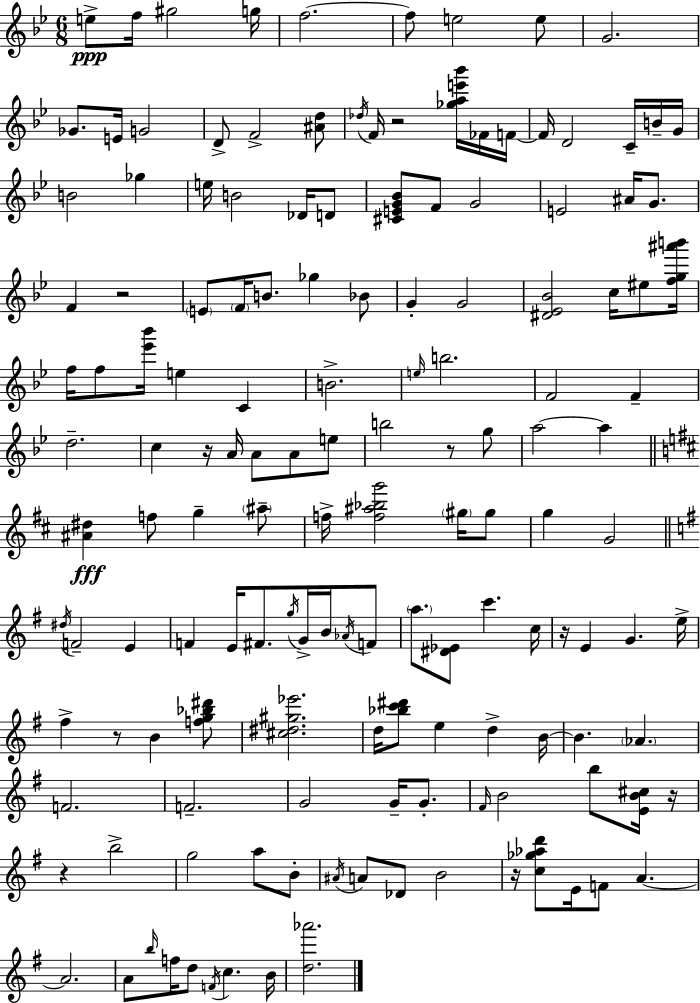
{
  \clef treble
  \numericTimeSignature
  \time 6/8
  \key g \minor
  e''8->\ppp f''16 gis''2 g''16 | f''2.~ | f''8 e''2 e''8 | g'2. | \break ges'8. e'16 g'2 | d'8-> f'2-> <ais' d''>8 | \acciaccatura { des''16 } f'16 r2 <ges'' a'' e''' bes'''>16 fes'16 f'16~ | f'16 d'2 c'16-- b'16-- g'16 | \break b'2 ges''4 | e''16 b'2 des'16 d'8 | <cis' e' g' bes'>8 f'8 g'2 | e'2 ais'16 g'8. | \break f'4 r2 | \parenthesize e'8 \parenthesize f'16 b'8. ges''4 bes'8 | g'4-. g'2 | <dis' ees' bes'>2 c''16 eis''8 <f'' g'' ais''' b'''>16 | \break f''16 f''8 <ees''' bes'''>16 e''4 c'4 | b'2.-> | \grace { e''16 } b''2. | f'2 f'4-- | \break d''2.-- | c''4 r16 a'16 a'8 a'8 e''8 | b''2 r8 g''8 | a''2~ a''4 | \break \bar "||" \break \key b \minor <ais' dis''>4\fff f''8 g''4-- \parenthesize ais''8-- | f''16-> <f'' ais'' bes'' g'''>2 \parenthesize gis''16 gis''8 | g''4 g'2 | \bar "||" \break \key e \minor \acciaccatura { dis''16 } f'2-- e'4 | f'4 e'16 fis'8. \acciaccatura { g''16 } g'16-> b'16 \acciaccatura { aes'16 } f'8 | \parenthesize a''8. <dis' ees'>8 c'''4. c''16 | r16 e'4 g'4. e''16-> | \break fis''4-> r8 b'4 <f'' g'' bes'' dis'''>8 | <cis'' dis'' gis'' ees'''>2. | d''16 <bes'' c''' dis'''>8 e''4 d''4-> b'16~ | b'4. \parenthesize aes'4. | \break f'2. | f'2.-- | g'2 g'16-- g'8.-. | \grace { fis'16 } b'2 b''8 <e' b' cis''>16 r16 | \break r4 b''2-> | g''2 a''8 b'8-. | \acciaccatura { ais'16 } a'8 des'8 b'2 | r16 <c'' ges'' aes'' d'''>8 e'16 f'8 a'4.~ | \break a'2. | a'8 \grace { b''16 } f''16 d''8 \acciaccatura { f'16 } c''4. b'16 | <d'' aes'''>2. | \bar "|."
}